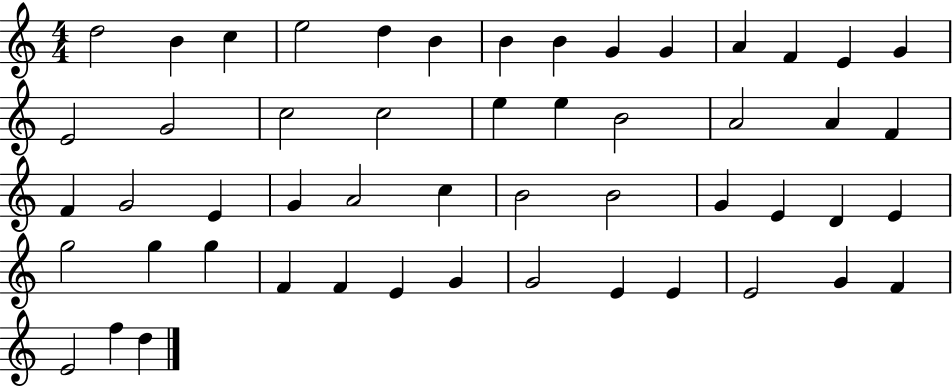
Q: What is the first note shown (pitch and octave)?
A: D5